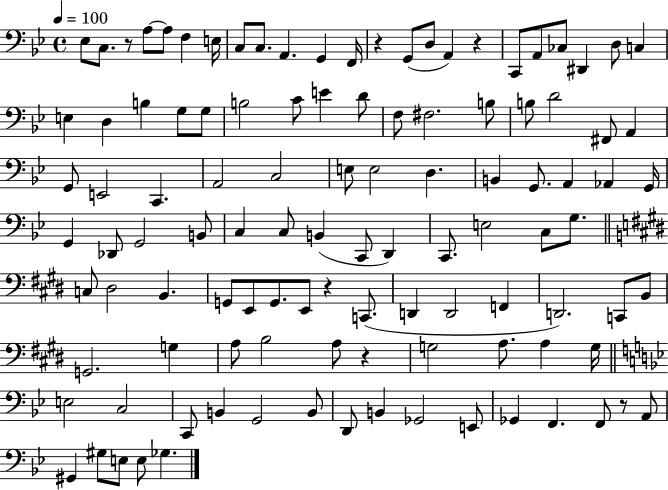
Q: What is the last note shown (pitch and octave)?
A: Gb3